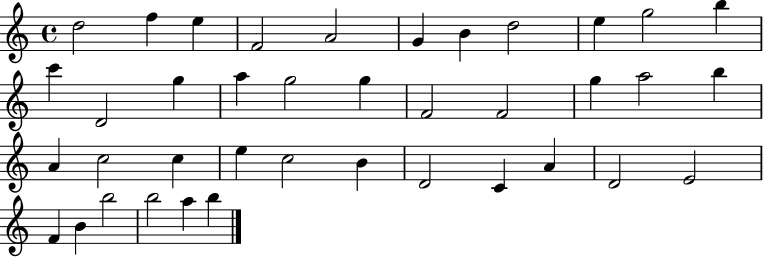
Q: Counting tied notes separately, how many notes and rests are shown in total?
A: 39